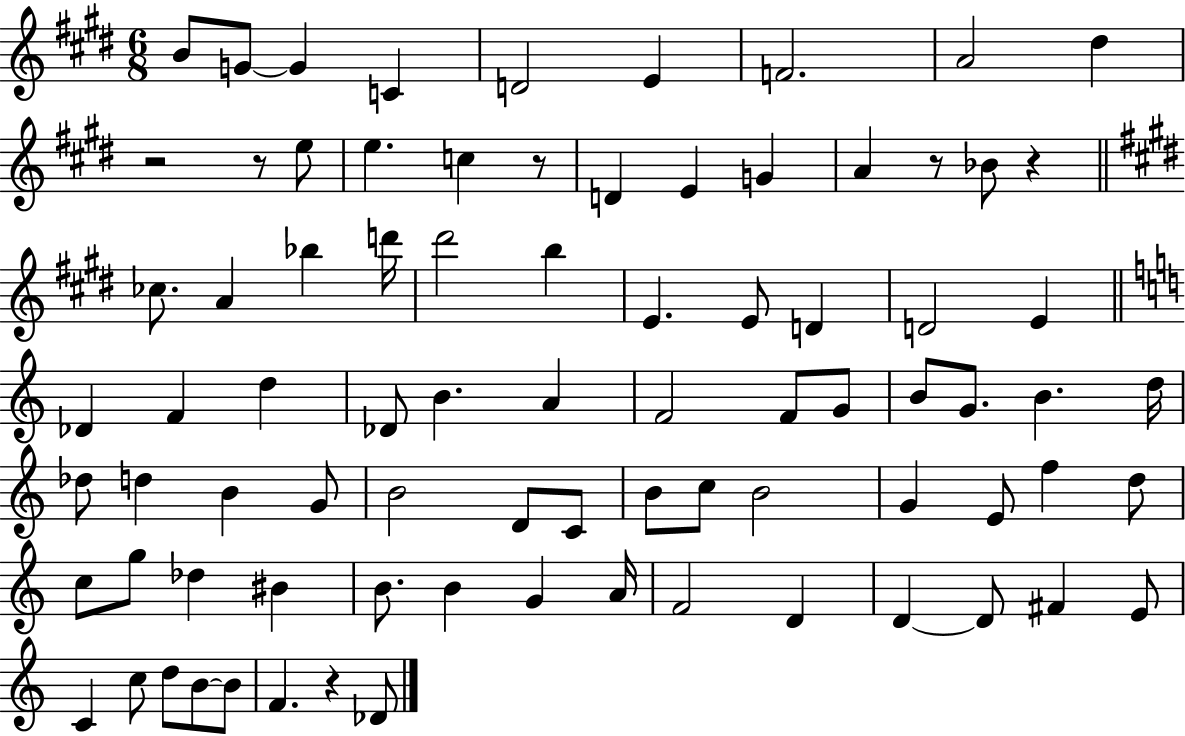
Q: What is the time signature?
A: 6/8